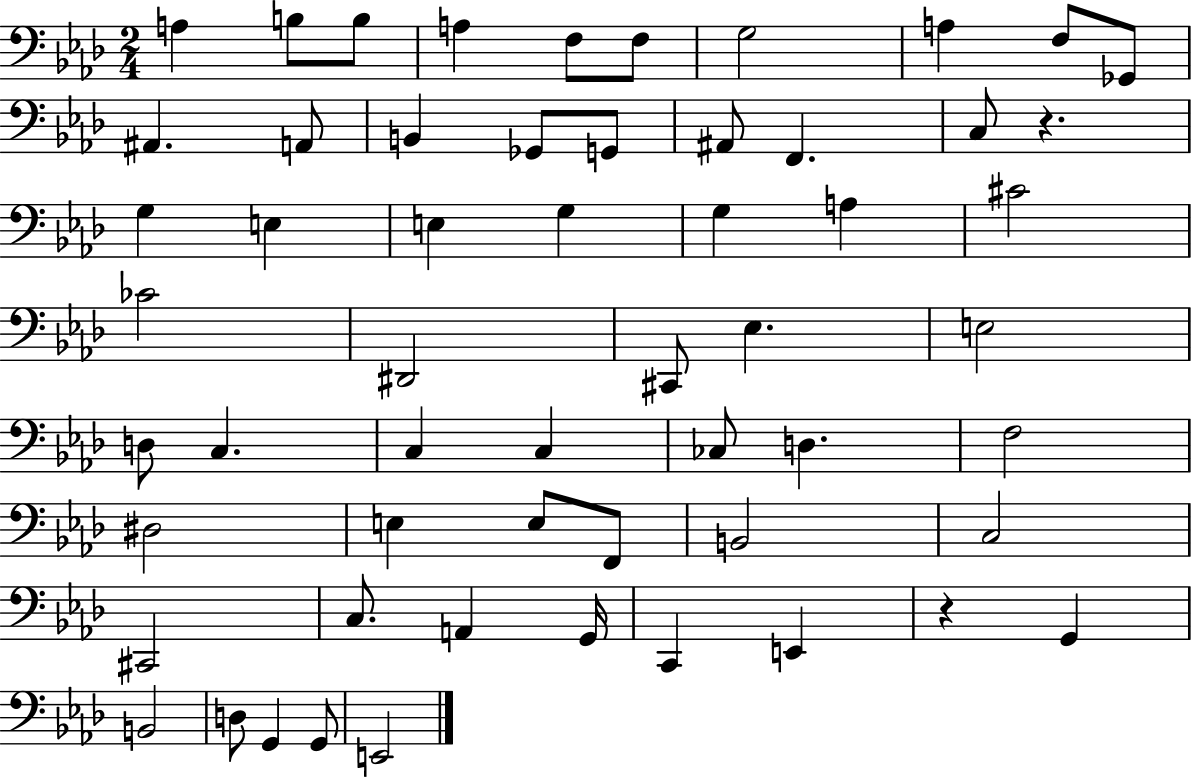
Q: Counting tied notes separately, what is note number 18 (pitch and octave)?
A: C3